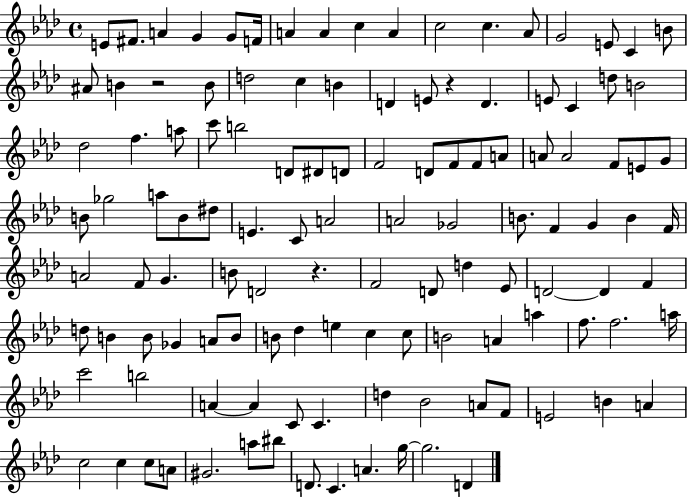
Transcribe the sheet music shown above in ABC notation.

X:1
T:
M:C
L:1/8
K:Ab
=E ^F3/2 =A2 G2 G =F/2 | =A2 =A2 c2 =A2 | c4 c3 A | G4 =E C2 =B |
^A =B2 z4 =B | =d4 c2 =B2 | =D2 =E z2 =D3 | =E C2 =d =B4 |
d4 f3 =a | c' =b4 =D ^D =D | F4 =D F F =A | =A =A4 F =E G |
=B _g4 =a =B ^d | =E3 C =A4 | =A4 _G4 | =B3/2 F2 G2 =B2 F/2 |
=A4 F G3 | =B =D4 z3 | F4 =D =d2 E | =D4- =D2 F2 |
=d =B2 =B _G2 =A =B | =B d2 =e2 c2 c | =B4 =A2 =a2 | f3/2 f6 =a/2 |
c'4 =b4 | =A2- =A2 C C3 | =d2 B4 =A F | =E4 =B2 =A2 |
c4 c2 c =A | ^G6 =a ^b | =D3/2 C3 =A3 g/2- | g6 =D2 |]